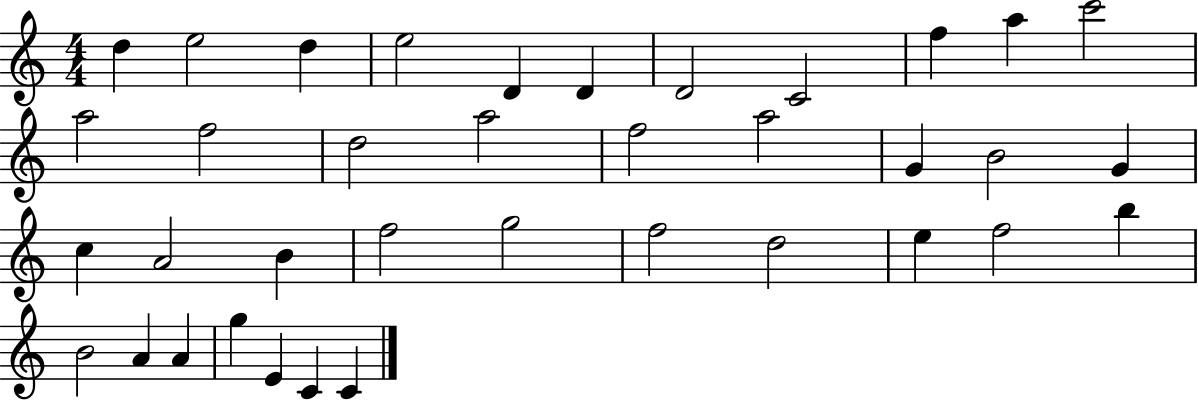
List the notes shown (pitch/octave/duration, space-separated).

D5/q E5/h D5/q E5/h D4/q D4/q D4/h C4/h F5/q A5/q C6/h A5/h F5/h D5/h A5/h F5/h A5/h G4/q B4/h G4/q C5/q A4/h B4/q F5/h G5/h F5/h D5/h E5/q F5/h B5/q B4/h A4/q A4/q G5/q E4/q C4/q C4/q